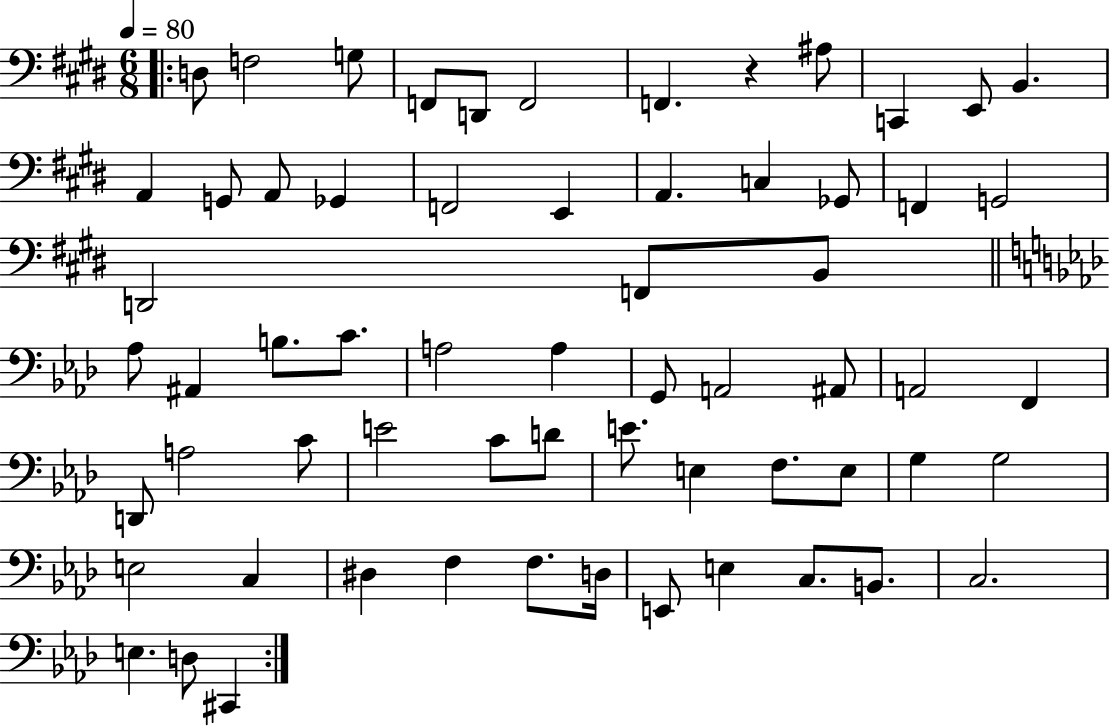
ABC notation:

X:1
T:
M:6/8
L:1/8
Q:1/4=80
K:E clef=bass
|: =D, =F,4 =G, | =F,, =D,, =F,,4 | =F,,3 z2 ^A, | =C,,2 E,, B,,3 |
A,,2 =G,, A,, _G,,2 | =F,,4 E,,2 | A,,3 =C,2 _G,, | =F,,2 =G,,4 |
=D,,4 =F,, B,, ||
K:Ab clef=bass
A, ^A,,2 =B,3/2 C3/2 | =A,4 =A,2 | G,, =A,,4 ^A,, | =A,,4 F,,2 |
=D,, =A,4 C | =E4 C =D | =E3/2 =E,2 F,3/2 =E, | G,2 G,4 |
=E,4 C,2 | ^D,2 F,2 F,3/2 =D,/2 | =E,, =E,2 C,3/2 =B,,3/2 | C,6 |
=E,3 =D, ^C,,2 :|